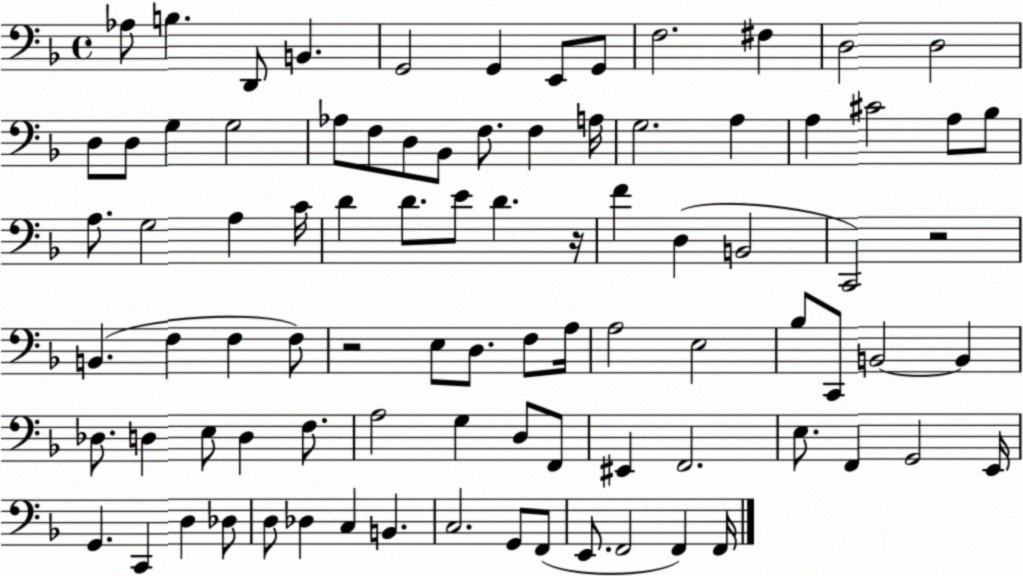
X:1
T:
M:C
L:1/8
K:F clef=bass
_A, =B,3 D,, =B,,3 | G,,4 G,,2 E,, G,, | F,6 ^F,2 | D,4 D,4 |
D, D, G,2 G,4 | _A, F, D, B,, F,3/2 F,2 =A,/2 | G,6 A,2 | A,2 ^C4 A, B, |
A,3/2 G,4 A,2 C/2 | D2 D3/2 E D3 z/2 | F2 (D,2 =B,,4 | C,,4) z4 |
(=B,,3 F,2 F,2 F,) | z4 E, D,3/2 F, A,/2 | A,4 E,4 | B, C,, =B,,4- =B,,2 |
_D,3/2 =D,2 E, =D,2 F,3/2 | A,4 G,2 D, F,, | ^E,,2 F,,6 | E,3/2 F,,2 G,,4 E,,/2 |
G,,3 C,,2 D,2 _D, | D, _D,2 C,2 =B,,3 | C,6 G,, (F,, | E,,3/2 F,,4 F,,2) F,,/2 |]